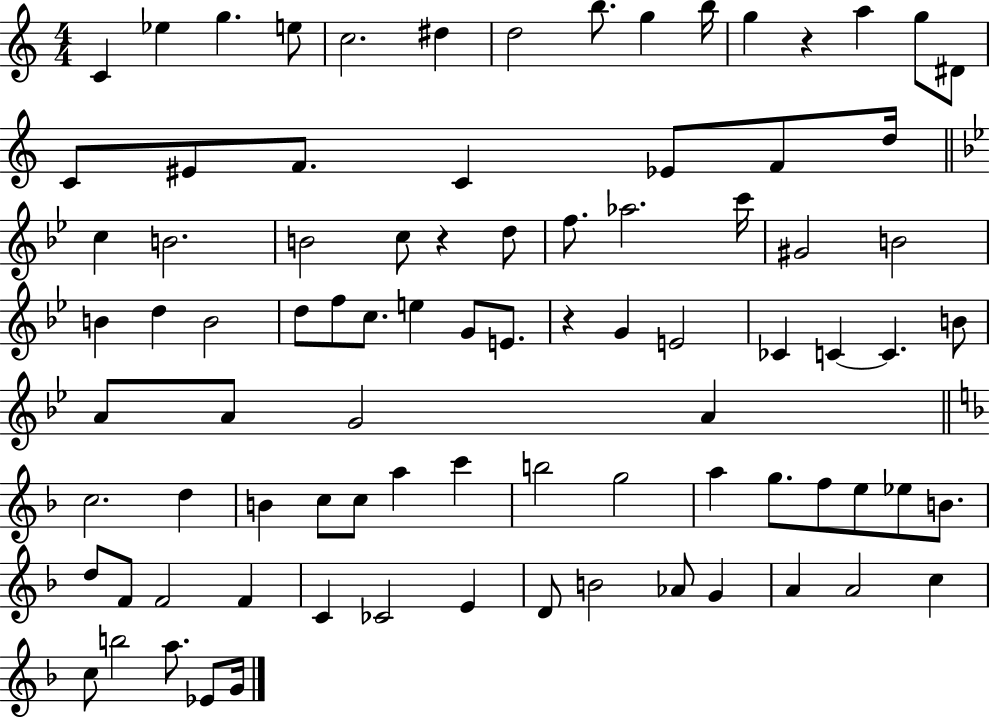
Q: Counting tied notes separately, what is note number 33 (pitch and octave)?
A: D5